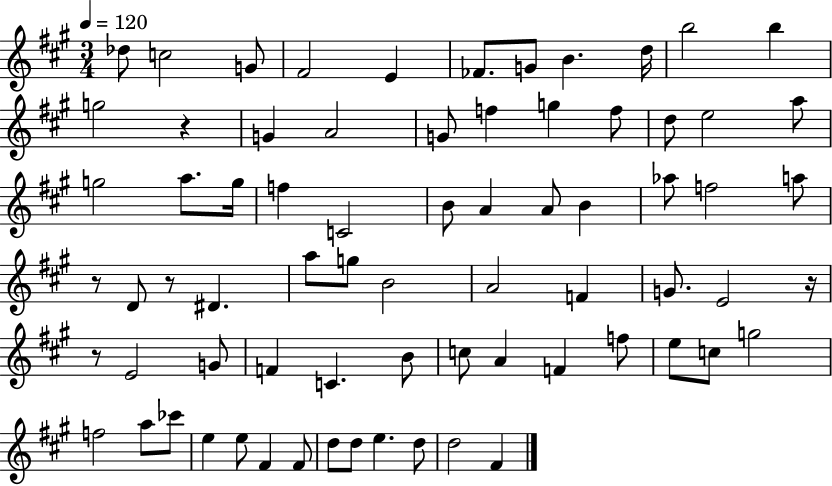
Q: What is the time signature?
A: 3/4